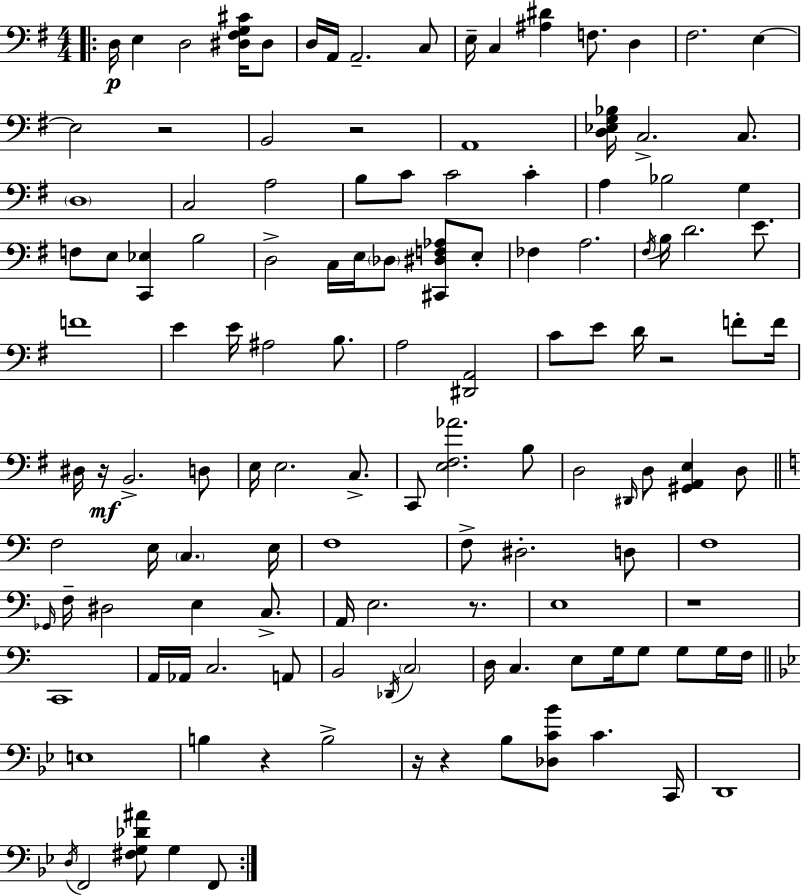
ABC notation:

X:1
T:
M:4/4
L:1/8
K:G clef=bass
|: !p!D,/2 E,2 D,4 [^D,F,G,^C]/2 ^D, | D,/2 A,,/2 !tenuto!A,,6 C, | !tenuto!E,/2 C,2 [^A,^D]2 =F,3/2 =D,2 | F,6 E,2- |
E,4 z4 | B,,4 z4 | A,,8 | [D,_E,G,_B,]/2 !accent!C,6 C,3/2 |
D,8 | C,4 A,4 | B, C C4 .C2 | A,2 _B,4 G,2 |
=F, E, [C,,_E,]2 B,4 | !accent!D,4 C,/2 E,/2 _D, [^C,,^D,=F,_A,] .E, | _F,2 A,6 | {/F,/2} B,/2 D6 E3/2 |
=F8 | E2 E/2 ^A,4 B,3/2 | A,4 [^D,,A,,]4 | C E D/2 z4 .=F =F/2 |
^D,/2 !mf!z/2 !accent!B,,6 =D, | E,/2 E,6 !accent!C,3/2 | C,, [E,F,_A]6 B, | D,4 {^D,,/2} =D, [^G,,A,,E,]2 =D, ||
K:C clef=bass
F,4 E,/2 C,3 E,/2 | F,8 | !accent!F, .^D,6 =D, | F,8 |
{_G,,/2} !tenuto!F,/2 ^D,4 E,2 !accent!C,3/2 | A,,/2 E,6 z3/2 | E,8 | z8 |
C,,8 | A,,/2 _A,,/2 C,6 =A,, | B,,4 {/_D,,/2} C,4 | D,/2 C,3 E, G,/2 G, G, G,/2 F,/2 ||
K:Gm clef=bass
=E,8 | =B,2 z2 !accent!=B,4 | z/2 z2 B, [_D,CB] C3 C,,/2 | D,,8 |
{/D,/2} F,,4 [^F,G,_D^A] G,2 =F,, :|